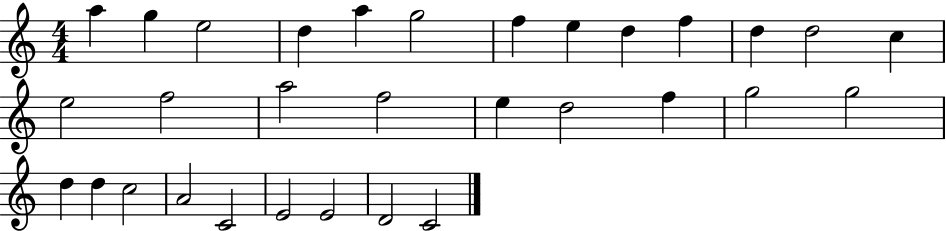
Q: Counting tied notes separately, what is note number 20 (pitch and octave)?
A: F5